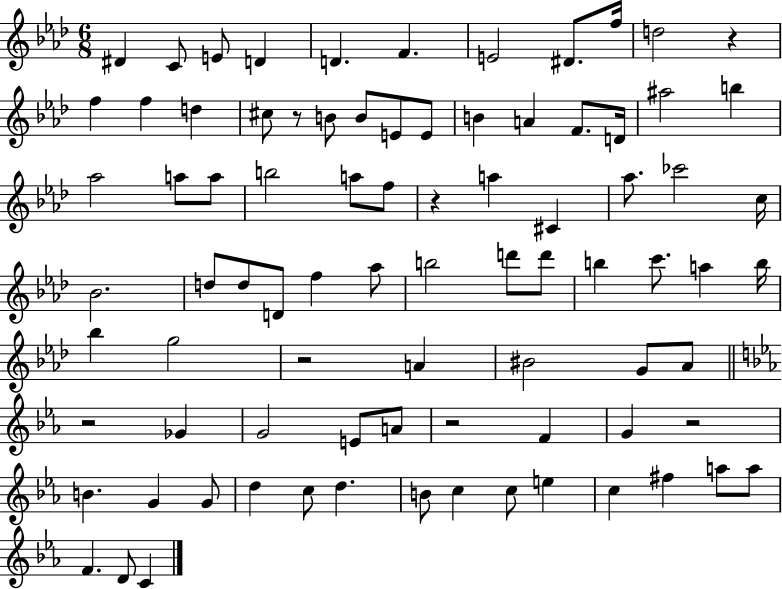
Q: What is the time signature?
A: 6/8